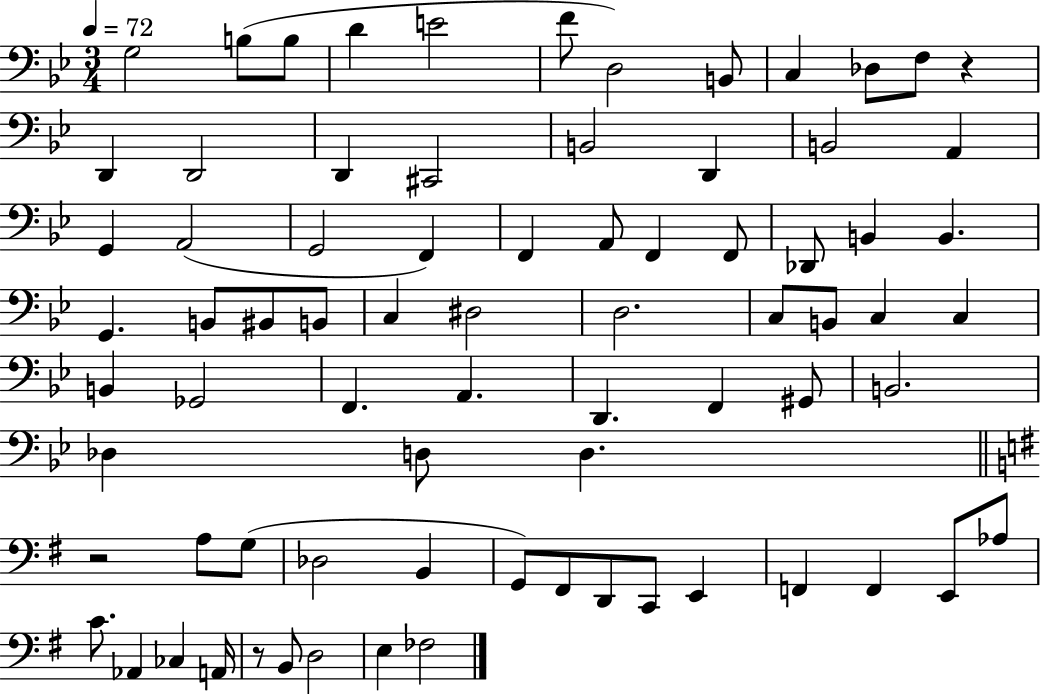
G3/h B3/e B3/e D4/q E4/h F4/e D3/h B2/e C3/q Db3/e F3/e R/q D2/q D2/h D2/q C#2/h B2/h D2/q B2/h A2/q G2/q A2/h G2/h F2/q F2/q A2/e F2/q F2/e Db2/e B2/q B2/q. G2/q. B2/e B#2/e B2/e C3/q D#3/h D3/h. C3/e B2/e C3/q C3/q B2/q Gb2/h F2/q. A2/q. D2/q. F2/q G#2/e B2/h. Db3/q D3/e D3/q. R/h A3/e G3/e Db3/h B2/q G2/e F#2/e D2/e C2/e E2/q F2/q F2/q E2/e Ab3/e C4/e. Ab2/q Cb3/q A2/s R/e B2/e D3/h E3/q Fb3/h